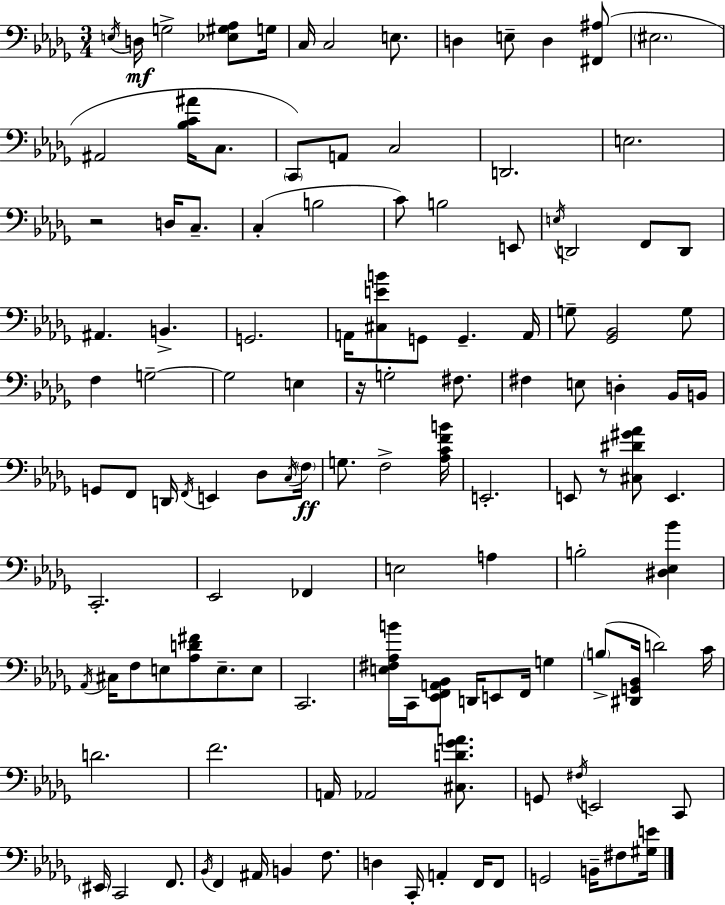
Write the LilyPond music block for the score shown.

{
  \clef bass
  \numericTimeSignature
  \time 3/4
  \key bes \minor
  \acciaccatura { e16 }\mf d16 g2-> <ees gis aes>8 g16 | c16 c2 e8. | d4 e8-- d4 <fis, ais>8( | \parenthesize eis2. | \break ais,2 <bes c' ais'>16 c8. | \parenthesize c,8) a,8 c2 | d,2. | e2. | \break r2 d16 c8.-- | c4-.( b2 | c'8) b2 e,8 | \acciaccatura { e16 } d,2 f,8 d,8 | \break ais,4. b,4.-> | g,2. | a,16 <cis e' b'>8 g,8 g,4.-- a,16 | g8-- <ges, bes,>2 g8 | \break f4 g2--~ | g2 e4 | r16 g2-. fis8. | fis4 e8 d4-. bes,16 b,16 | \break g,8 f,8 d,16 \acciaccatura { f,16 } e,4 des8 \acciaccatura { c16 }\ff \parenthesize f16 | g8. f2-> <aes c' f' b'>16 | e,2.-. | e,8 r8 <cis dis' gis' aes'>8 e,4. | \break c,2.-. | ees,2 fes,4 | e2 a4 | b2-. <dis ees bes'>4 | \break \acciaccatura { aes,16 } cis16 f8 e8 <aes d' fis'>8 e8.-- e8 | c,2. | <e fis aes b'>16 c,16 <ees, f, a, bes,>8 d,16 e,8 f,16 g4 | \parenthesize b8->( <dis, g, bes,>16 d'2) c'16 | \break d'2. | f'2. | a,16 aes,2 <cis d' ges' a'>8. | g,8 \acciaccatura { fis16 } e,2 c,8 | \break \parenthesize eis,16 c,2 f,8. | \acciaccatura { bes,16 } f,4 ais,16 b,4 f8. | d4 c,16-. a,4-. f,16 f,8 | g,2 b,16-- fis8 <gis e'>16 | \break \bar "|."
}